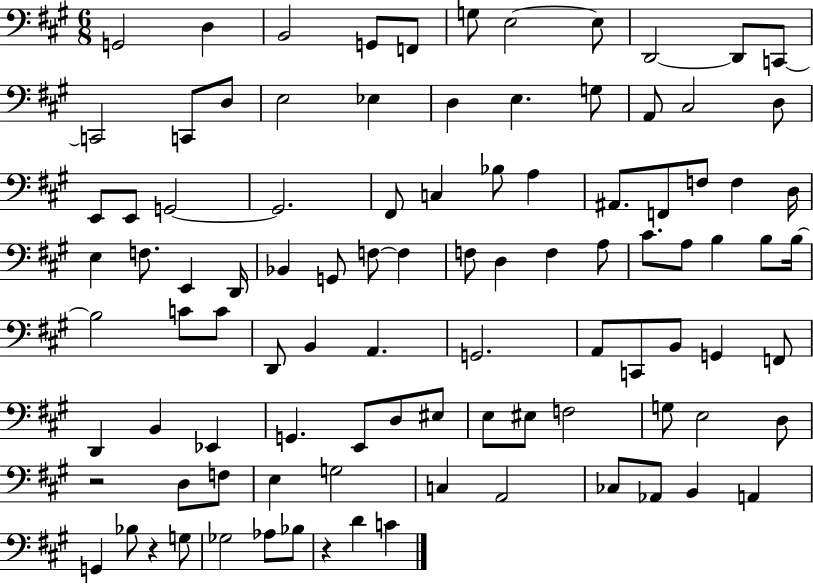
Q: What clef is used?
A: bass